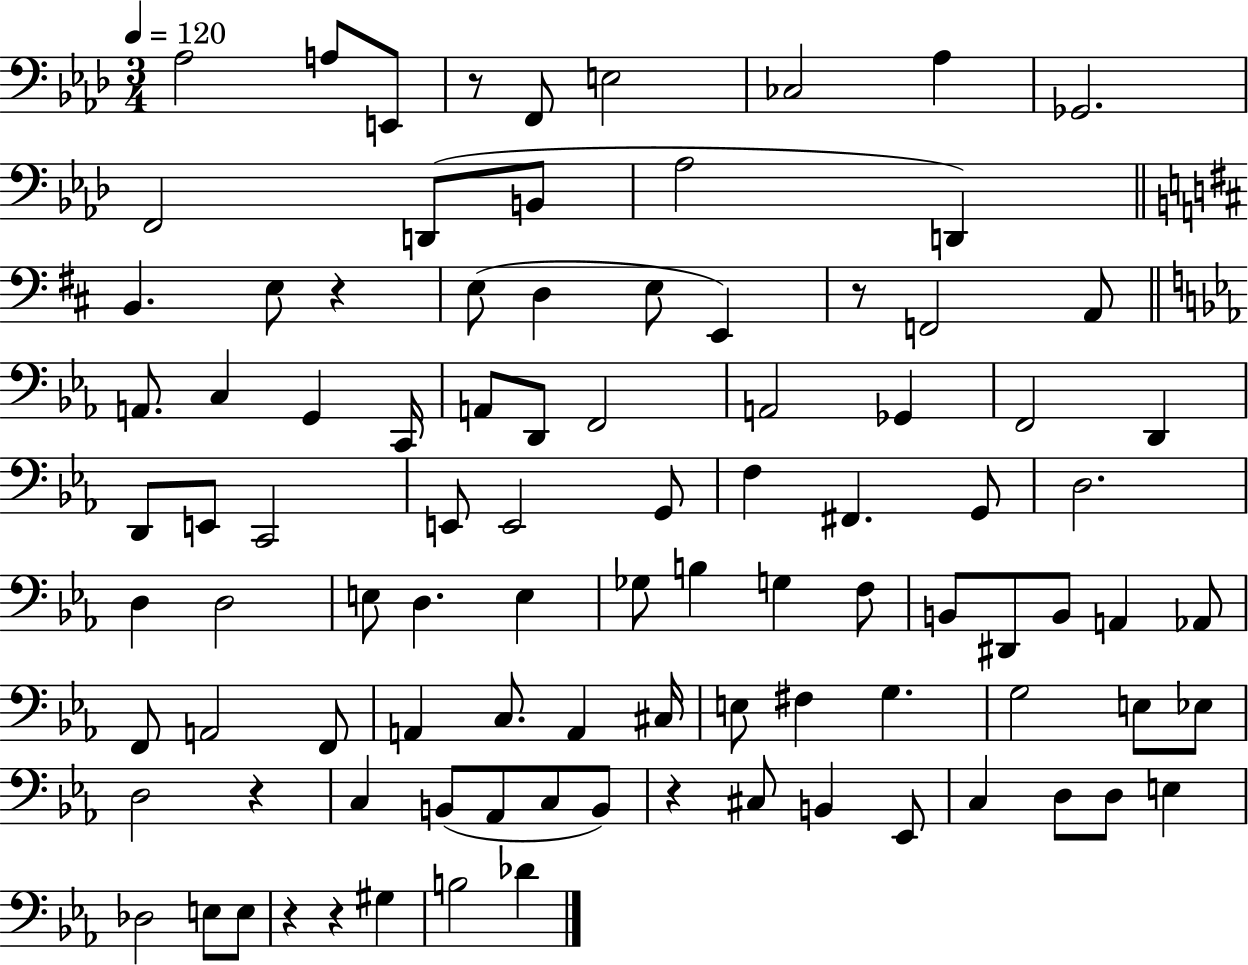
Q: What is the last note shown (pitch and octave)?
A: Db4